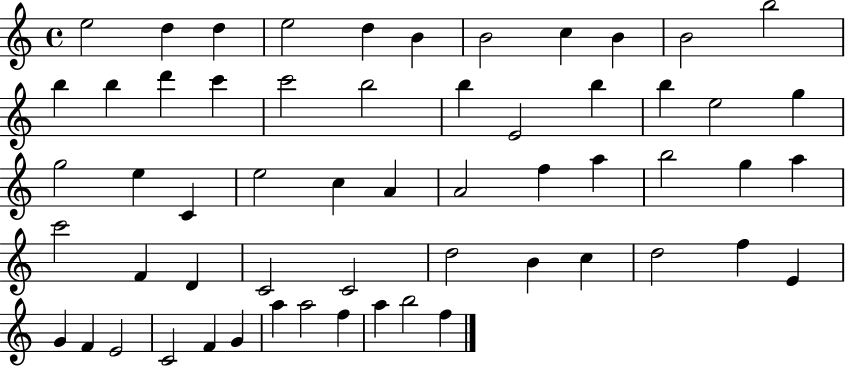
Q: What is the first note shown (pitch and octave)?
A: E5